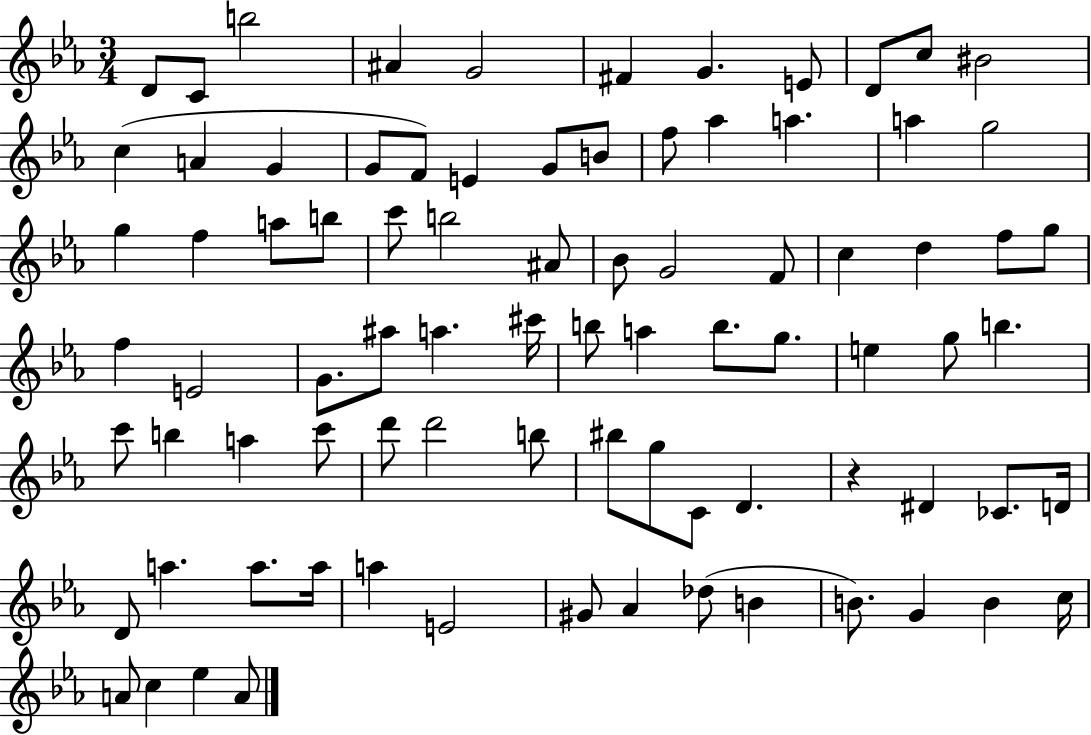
{
  \clef treble
  \numericTimeSignature
  \time 3/4
  \key ees \major
  d'8 c'8 b''2 | ais'4 g'2 | fis'4 g'4. e'8 | d'8 c''8 bis'2 | \break c''4( a'4 g'4 | g'8 f'8) e'4 g'8 b'8 | f''8 aes''4 a''4. | a''4 g''2 | \break g''4 f''4 a''8 b''8 | c'''8 b''2 ais'8 | bes'8 g'2 f'8 | c''4 d''4 f''8 g''8 | \break f''4 e'2 | g'8. ais''8 a''4. cis'''16 | b''8 a''4 b''8. g''8. | e''4 g''8 b''4. | \break c'''8 b''4 a''4 c'''8 | d'''8 d'''2 b''8 | bis''8 g''8 c'8 d'4. | r4 dis'4 ces'8. d'16 | \break d'8 a''4. a''8. a''16 | a''4 e'2 | gis'8 aes'4 des''8( b'4 | b'8.) g'4 b'4 c''16 | \break a'8 c''4 ees''4 a'8 | \bar "|."
}